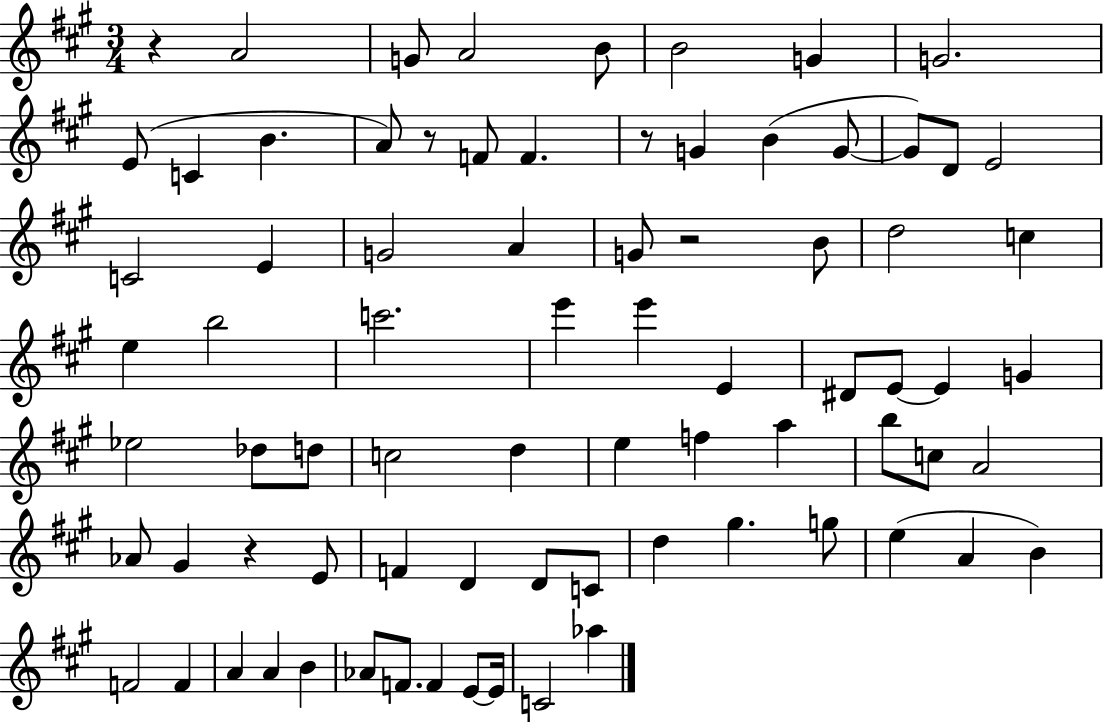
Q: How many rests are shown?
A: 5